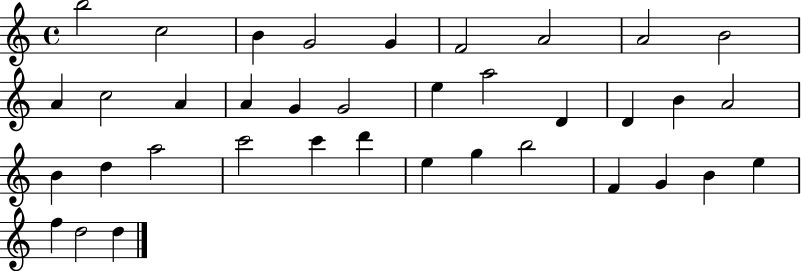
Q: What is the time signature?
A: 4/4